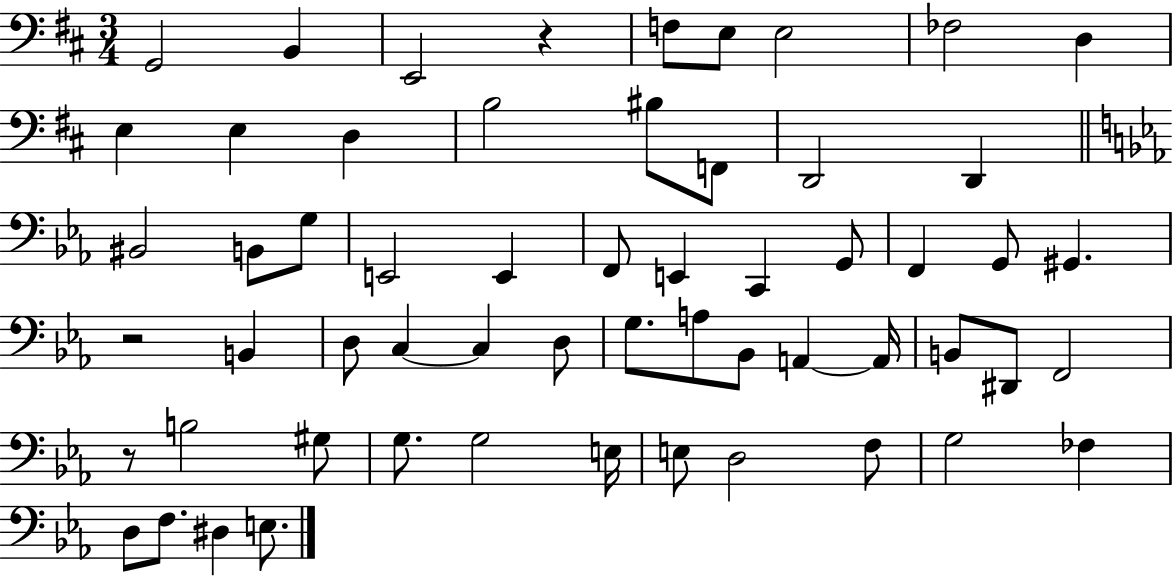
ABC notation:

X:1
T:
M:3/4
L:1/8
K:D clef=bass
G,,4 B,,2 | E,,4 z2 | =F, E, E,4 | _F,4 D,2 |
E,2 E,2 D,2 | B,4 ^B, =F,, | D,,4 D,,2 ||
K:Cm clef=bass
^B,,4 =B,, G, | =E,,4 =E,,2 | F,, =E,,2 C,,2 G,, | F,,2 G,, ^G,,3 |
z4 =B,,2 | D, C,2- C,2 D, | G,3/2 =A, B,, =A,,2- =A,,/2 | =B,, ^D,, F,,4 |
z =B,4 ^G, | G,3/2 G,4 =E,/2 | =E, D,4 F, | G,4 _F,2 |
D, F,3/2 ^D,2 =E,3/2 |]